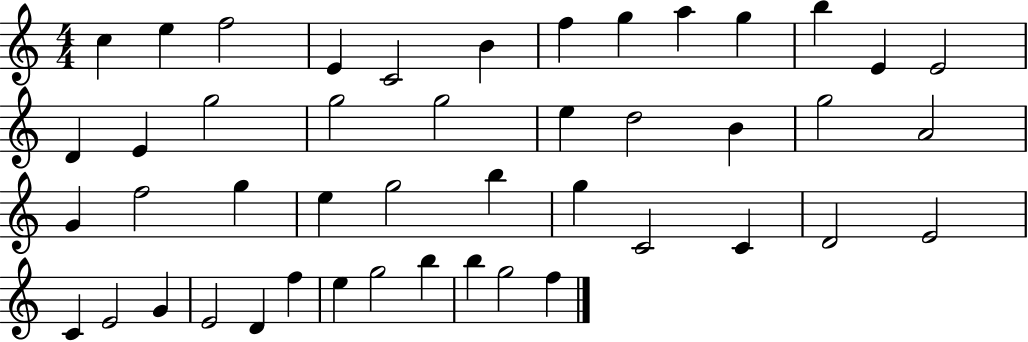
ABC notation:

X:1
T:
M:4/4
L:1/8
K:C
c2 e2 f4 | E2 C4 B2 | f2 g2 a2 g2 | b2 E2 E4 |
D2 E2 g4 | g4 g4 | e2 d4 B2 | g4 A4 |
G2 f4 g2 | e2 g4 b2 | g2 C4 C2 | D4 E4 |
C2 E4 G2 | E4 D2 f2 | e2 g4 b2 | b2 g4 f2 |]